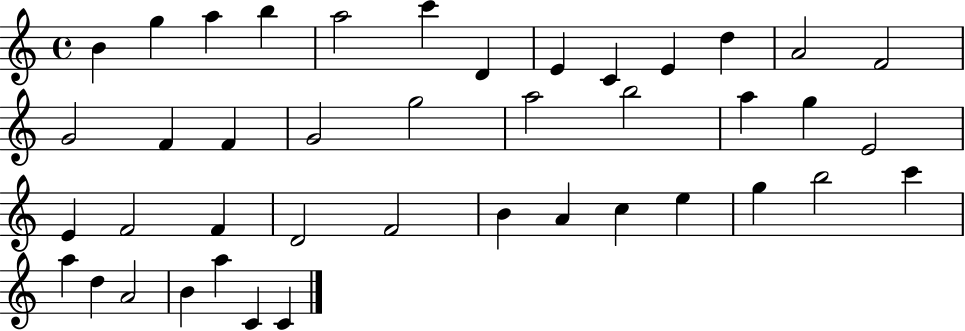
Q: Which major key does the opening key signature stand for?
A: C major